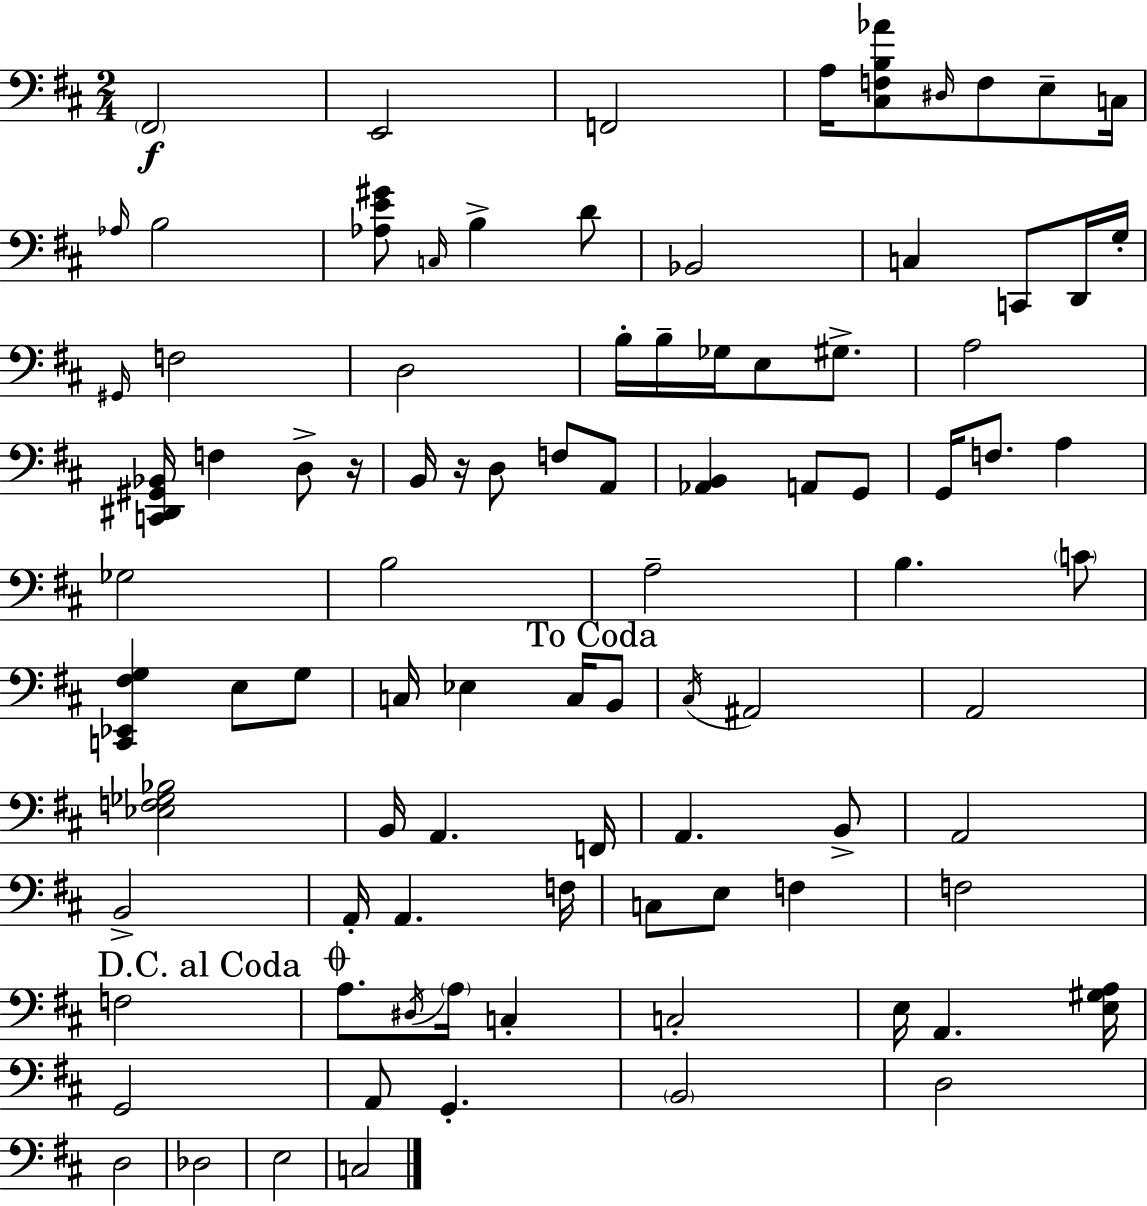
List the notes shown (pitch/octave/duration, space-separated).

F#2/h E2/h F2/h A3/s [C#3,F3,B3,Ab4]/e {D#3/s} F3/e E3/e C3/s {Ab3/s} B3/h [Ab3,E4,G#4]/e {C3/s} B3/q D4/e Bb2/h C3/q C2/e D2/s G3/s {G#2/s} F3/h D3/h B3/s B3/s Gb3/s E3/e G#3/e. A3/h [C2,D#2,G#2,Bb2]/s F3/q D3/e R/s B2/s R/s D3/e F3/e A2/e [Ab2,B2]/q A2/e G2/e G2/s F3/e. A3/q Gb3/h B3/h A3/h B3/q. C4/e [C2,Eb2,F#3,G3]/q E3/e G3/e C3/s Eb3/q C3/s B2/e {C#3/s} A#2/h A2/h [Eb3,F3,Gb3,Bb3]/h B2/s A2/q. F2/s A2/q. B2/e A2/h B2/h A2/s A2/q. F3/s C3/e E3/e F3/q F3/h F3/h A3/e. {D#3/s} A3/s C3/q C3/h E3/s A2/q. [E3,G#3,A3]/s G2/h A2/e G2/q. B2/h D3/h D3/h Db3/h E3/h C3/h